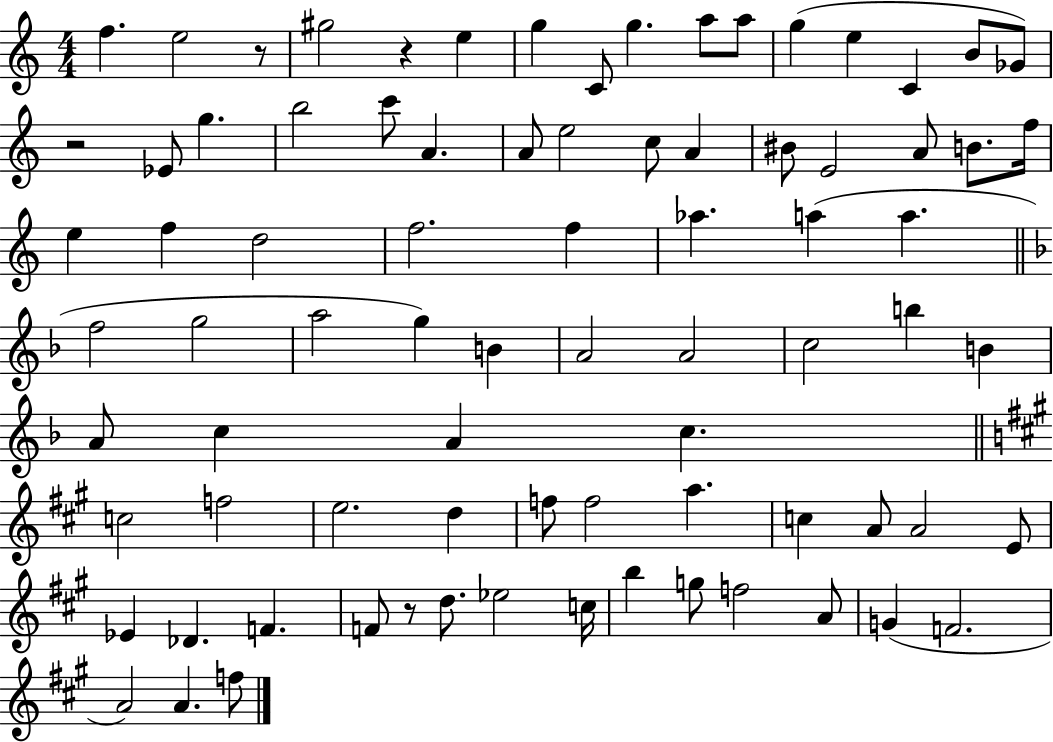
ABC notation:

X:1
T:
M:4/4
L:1/8
K:C
f3 e4 z | ^g4 z2 e2 | g2 C g3 a a | (g2 e2 C2 B _G) |
z4 _E g3 | b4 c' A3 | A e4 c A2 | ^B E4 A =B3/2 f/2 |
e2 f2 d4 | f6 f2 | _a3 (=a2 =a3 ||
K:F
f4 g4 | a4 g2) =B2 | A4 A4 | c4 =b2 =B2 |
A c2 A2 c3 ||
K:A
=c4 =f4 | e6 d2 | =f =f4 a3 | =c2 A A4 E |
_E2 _D3 =F3 | =F z d3/2 _e4 =c/2 | b2 =g =f4 A | (=G2 =F6 |
A4) A3 =f |]